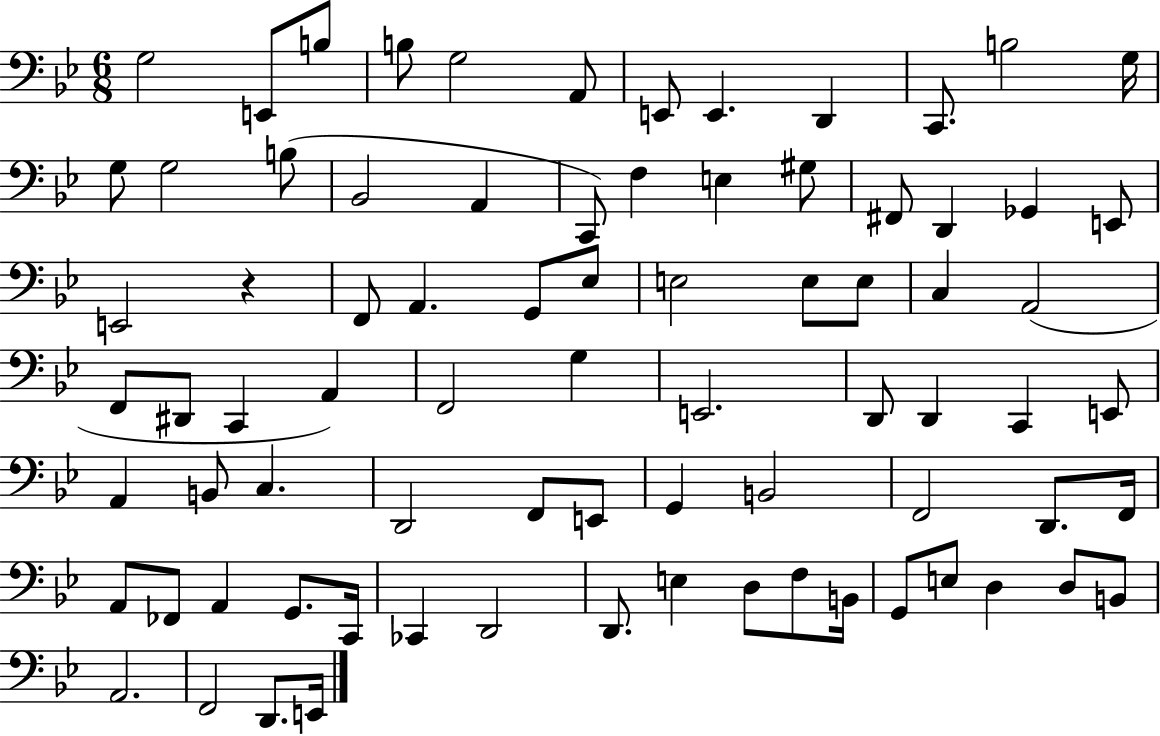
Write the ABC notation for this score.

X:1
T:
M:6/8
L:1/8
K:Bb clef=bass
G,4 =E,, =B, | =B, G,4 A,, | =E,, =E,,3 D,,2 | C,,3/2 =B,4 G,/2 |
G, G,4 (=B, | B,,4 A,,2 | C,,) F,2 =E,2 ^G, | ^F,, D,,2 _G,,2 =E,, |
=E,,4 z2 | F,, A,,3 G,, E, | =E,4 =E, =E, | C,2 (A,,4 |
F,, ^D,, C,,2 A,,2) | F,,4 G,2 | =E,,6 | D,, D,,2 C,,2 =E,, |
A,,2 =B,, C,3 | D,,4 F,, =E,, | G,,2 =B,,4 | F,,4 D,,3/2 F,,/2 |
A,, _F,, A,,2 G,,3/2 C,,/2 | _C,,2 D,,4 | D,,3/2 =E,2 D, F, =B,,/2 | G,, =E, D,2 D, =B,, |
A,,6 | F,,4 D,,3/2 =E,,/2 |]